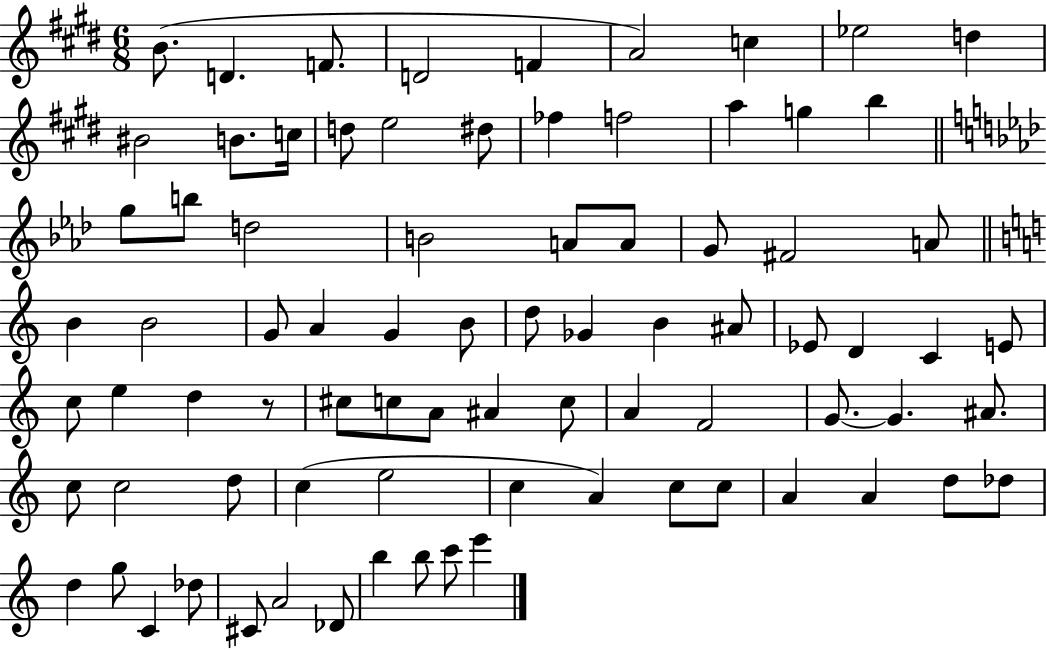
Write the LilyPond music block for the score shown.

{
  \clef treble
  \numericTimeSignature
  \time 6/8
  \key e \major
  b'8.( d'4. f'8. | d'2 f'4 | a'2) c''4 | ees''2 d''4 | \break bis'2 b'8. c''16 | d''8 e''2 dis''8 | fes''4 f''2 | a''4 g''4 b''4 | \break \bar "||" \break \key f \minor g''8 b''8 d''2 | b'2 a'8 a'8 | g'8 fis'2 a'8 | \bar "||" \break \key c \major b'4 b'2 | g'8 a'4 g'4 b'8 | d''8 ges'4 b'4 ais'8 | ees'8 d'4 c'4 e'8 | \break c''8 e''4 d''4 r8 | cis''8 c''8 a'8 ais'4 c''8 | a'4 f'2 | g'8.~ g'4. ais'8. | \break c''8 c''2 d''8 | c''4( e''2 | c''4 a'4) c''8 c''8 | a'4 a'4 d''8 des''8 | \break d''4 g''8 c'4 des''8 | cis'8 a'2 des'8 | b''4 b''8 c'''8 e'''4 | \bar "|."
}